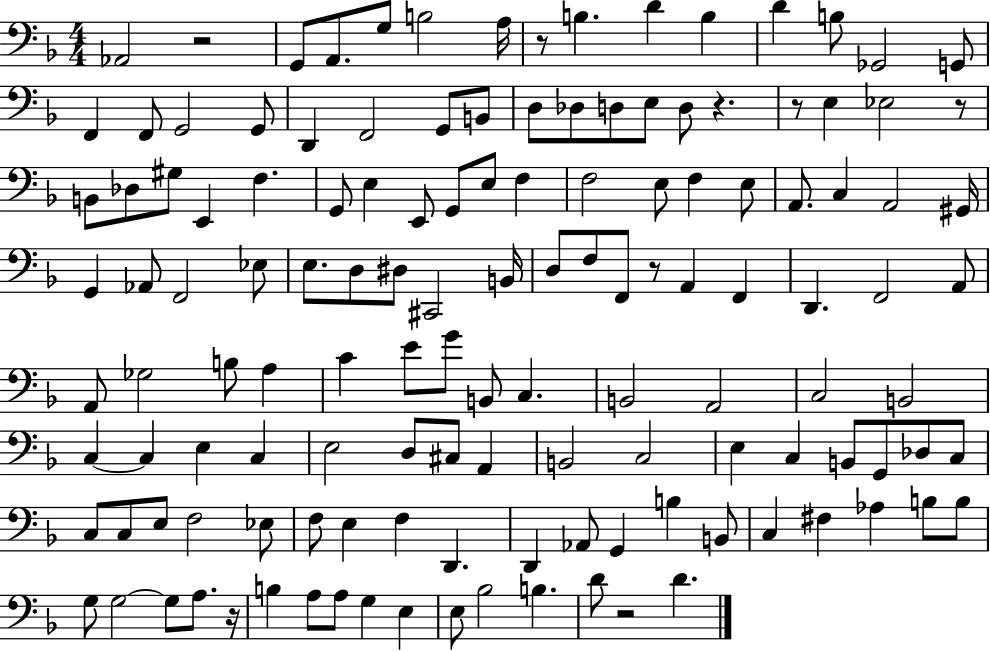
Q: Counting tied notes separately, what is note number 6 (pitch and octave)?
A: A3